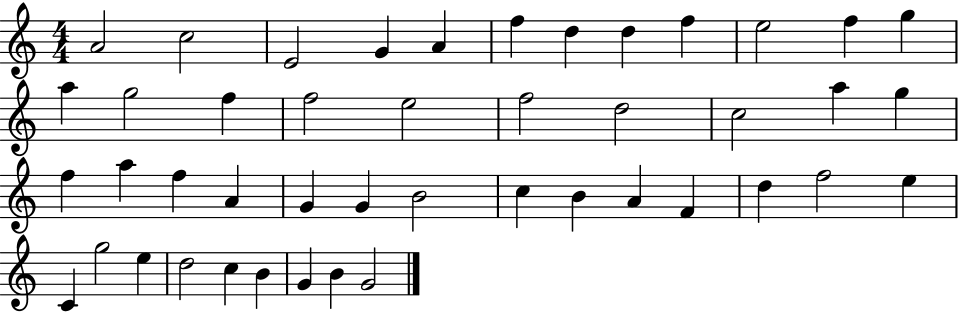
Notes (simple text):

A4/h C5/h E4/h G4/q A4/q F5/q D5/q D5/q F5/q E5/h F5/q G5/q A5/q G5/h F5/q F5/h E5/h F5/h D5/h C5/h A5/q G5/q F5/q A5/q F5/q A4/q G4/q G4/q B4/h C5/q B4/q A4/q F4/q D5/q F5/h E5/q C4/q G5/h E5/q D5/h C5/q B4/q G4/q B4/q G4/h